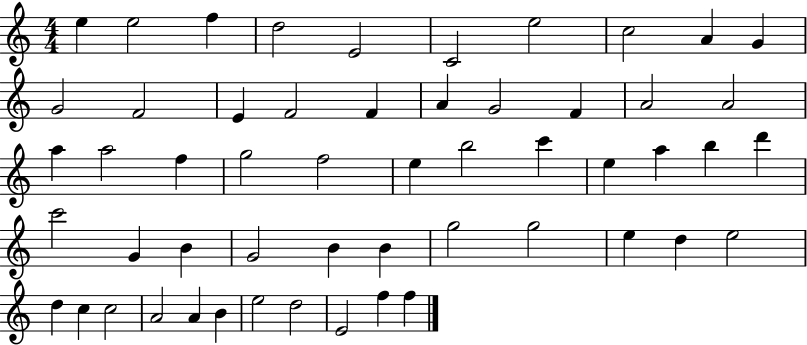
{
  \clef treble
  \numericTimeSignature
  \time 4/4
  \key c \major
  e''4 e''2 f''4 | d''2 e'2 | c'2 e''2 | c''2 a'4 g'4 | \break g'2 f'2 | e'4 f'2 f'4 | a'4 g'2 f'4 | a'2 a'2 | \break a''4 a''2 f''4 | g''2 f''2 | e''4 b''2 c'''4 | e''4 a''4 b''4 d'''4 | \break c'''2 g'4 b'4 | g'2 b'4 b'4 | g''2 g''2 | e''4 d''4 e''2 | \break d''4 c''4 c''2 | a'2 a'4 b'4 | e''2 d''2 | e'2 f''4 f''4 | \break \bar "|."
}